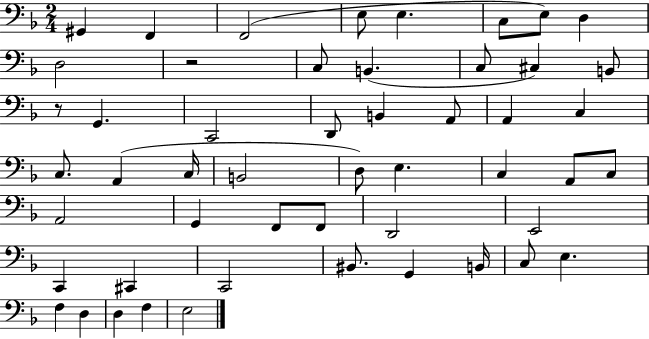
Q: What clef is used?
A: bass